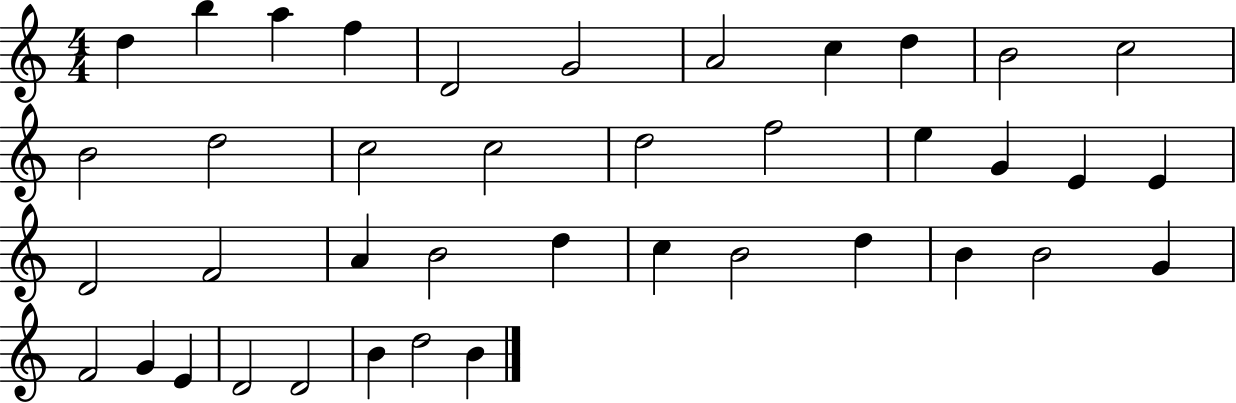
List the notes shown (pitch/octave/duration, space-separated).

D5/q B5/q A5/q F5/q D4/h G4/h A4/h C5/q D5/q B4/h C5/h B4/h D5/h C5/h C5/h D5/h F5/h E5/q G4/q E4/q E4/q D4/h F4/h A4/q B4/h D5/q C5/q B4/h D5/q B4/q B4/h G4/q F4/h G4/q E4/q D4/h D4/h B4/q D5/h B4/q